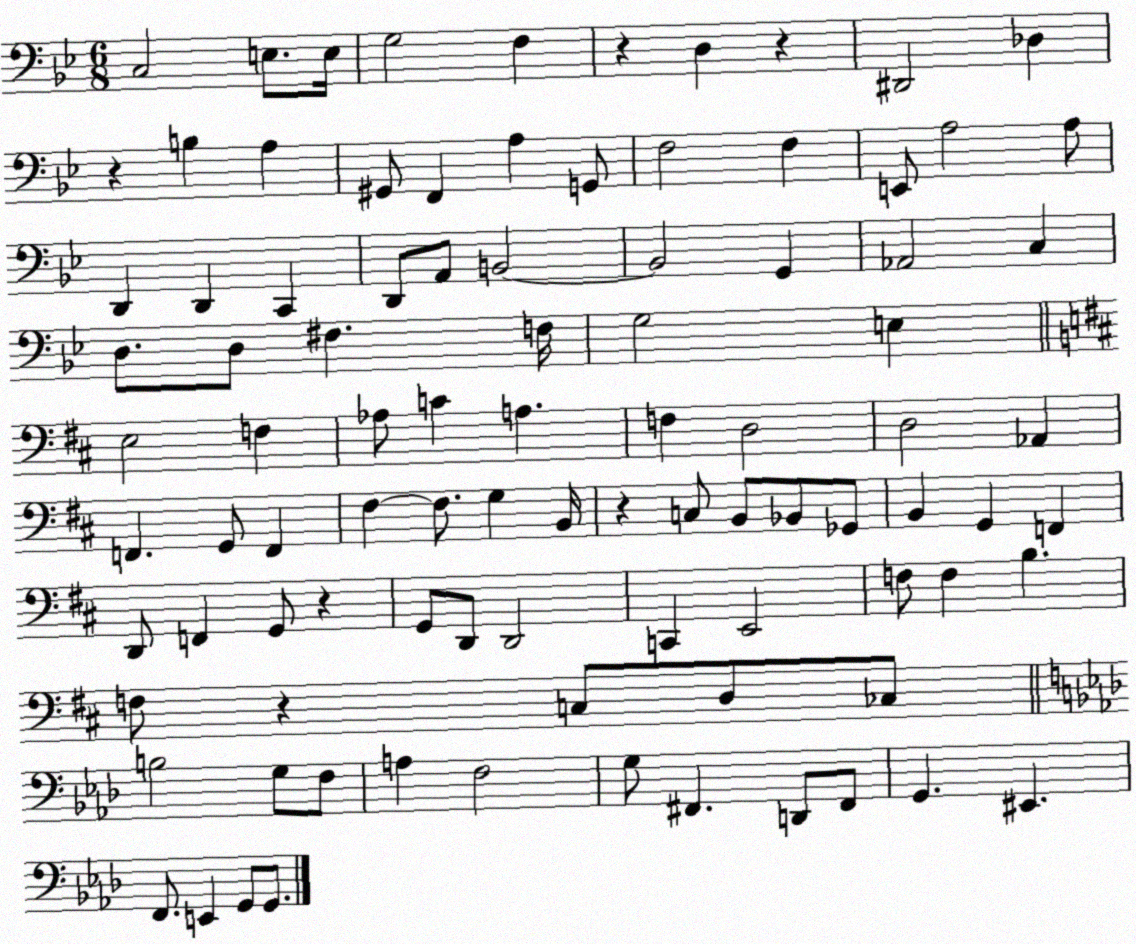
X:1
T:
M:6/8
L:1/8
K:Bb clef=bass
C,4 =E,3/2 =E,/2 | G,4 F,2 | z2 D,2 z2 | ^D,,4 _D,2 |
z2 =B,2 A,2 | ^G,, F,,2 A,2 =G,, | F,4 F,2 | =E,, A,4 A, |
D,,2 D,,2 C,,2 | D,, A,, =B,,4- | =B,,4 G,,2 | _A,,4 C,2 |
D,3/2 D, ^F,3 =F,/2 | G,4 =E,2 ||
K:D clef=bass
E,4 =F,2 | _A, =C2 =A,3 | =F,2 D,4 | D,4 _A,,2 |
=F,,3 G,, =F,,2 | F,2- F,3/2 G,2 B,,/2 | z2 =C, B,, _B,, _G,, | B,,2 G,,2 =F,,2 |
D,, =F,,2 G,, z2 | G,, D,, D,,4 | =C,,2 E,,4 | =F, =F,2 B,3 |
=F, z2 =C, D, _C, ||
K:Ab clef=bass
=B,4 G, F, | =A,2 F,4 | G, ^F,,3 =D,, ^F,, | G,,3 ^E,,3 |
F,,3/2 =E,,2 G,, G,,3/2 |]